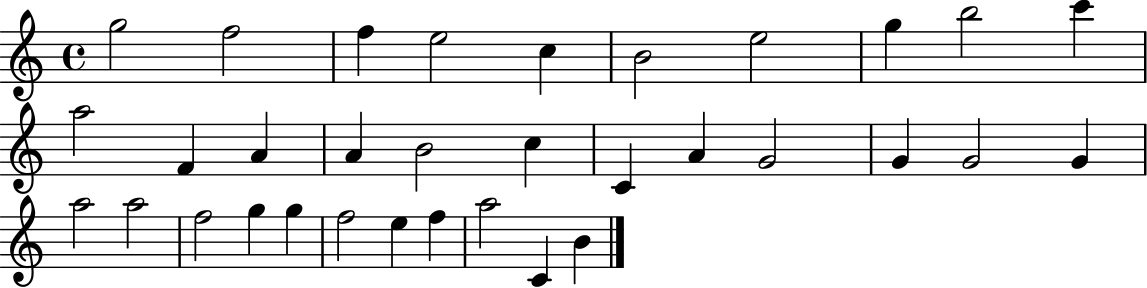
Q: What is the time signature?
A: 4/4